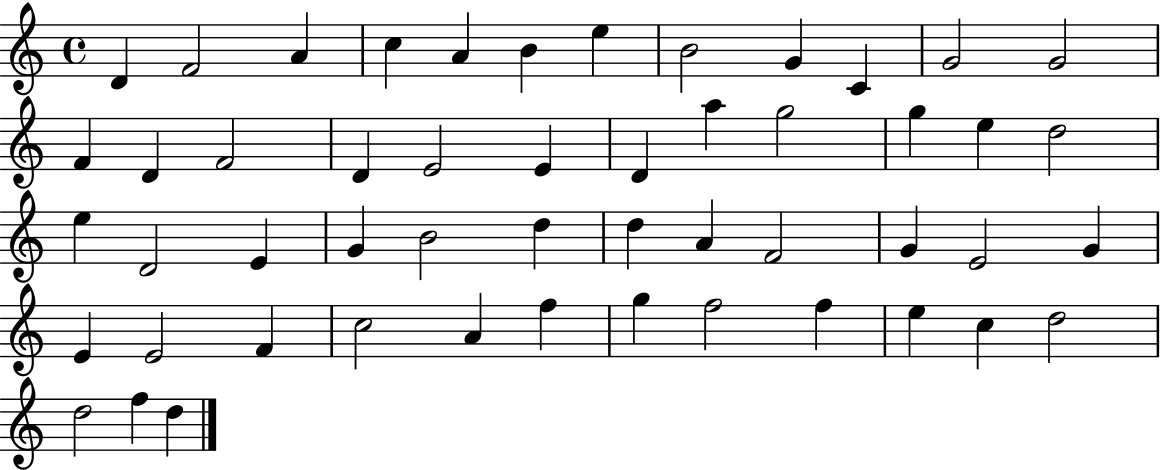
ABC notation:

X:1
T:
M:C
L:1/8
K:C
D2 F4 A2 | c2 A2 B2 e2 | B4 G2 C2 | G4 G4 |
F2 D2 F4 | D2 E4 E2 | D2 a2 g4 | g2 e2 d4 |
e2 D4 E2 | G2 B4 d2 | d2 A2 F4 | G2 E4 G2 |
E2 E4 F2 | c4 A2 f2 | g2 f4 f2 | e2 c2 d4 |
d4 f2 d2 |]